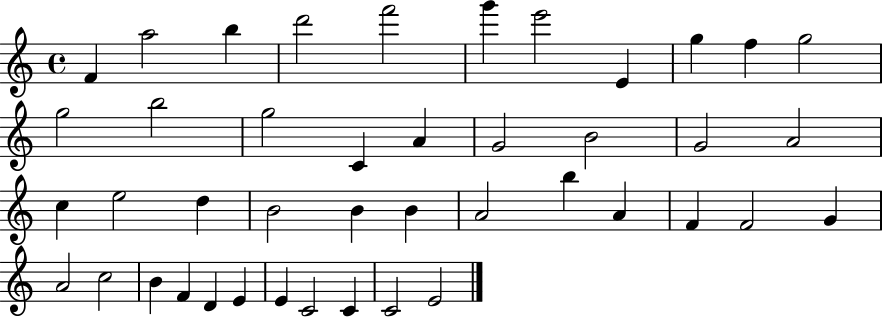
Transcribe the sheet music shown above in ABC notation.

X:1
T:
M:C
L:1/8
K:C
F2 a4 b2 | d'4 f'4 | g'2 e'4 E2 | g2 f2 g4 |
g4 b4 | g4 C2 A2 | G4 B4 | G4 A4 |
c2 e4 d2 | B4 B2 B2 | A4 b2 A2 | F2 F4 G2 |
A4 c4 | B2 F2 D2 E2 | E2 C4 C2 | C4 E4 |]